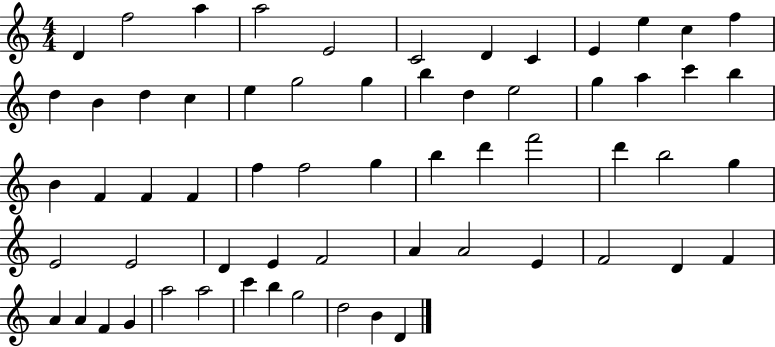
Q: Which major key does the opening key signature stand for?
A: C major